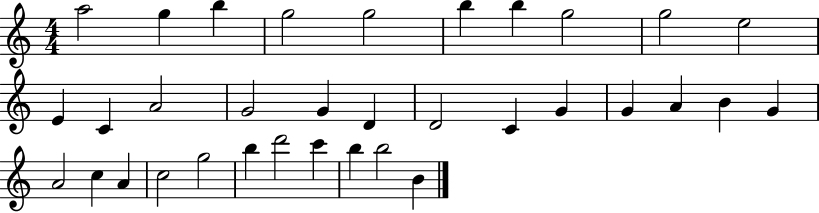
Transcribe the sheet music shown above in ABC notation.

X:1
T:
M:4/4
L:1/8
K:C
a4 g2 b2 | g4 g4 | b2 b2 g4 | g4 e4 |
E2 C2 A4 | G4 G2 D2 | D4 C2 G2 | G2 A2 B2 G2 |
A4 c2 A2 | c4 g4 | b2 d'4 c'2 | b2 b4 B2 |]